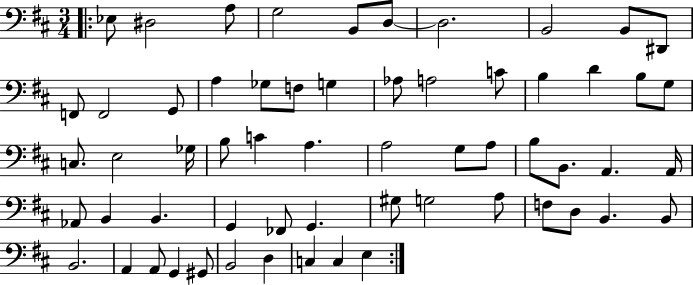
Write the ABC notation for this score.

X:1
T:
M:3/4
L:1/8
K:D clef=bass
|: _E, ^D,4 A, | G,4 B,, D,- | D,6 | B,,4 B,, ^D,, |
=F,, =F,,4 G,, | A,2 _G, =F, =G,2 | _A, =A,4 =C | B,2 D2 B, G, |
=C,3/2 E,4 _G,/2 | B, =C2 A,3 | A,4 G, A, | B, B,,3/2 A,,3 A,,/2 |
_A,, B,,2 B,,3 | G,,2 _F,, G,,3 | ^G, =G,4 A, | =F, D, B,,3 B,, |
B,,6 | A,,2 A,, G,,2 ^G,, | B,,4 D,2 | =C,2 =C,2 E,2 :|